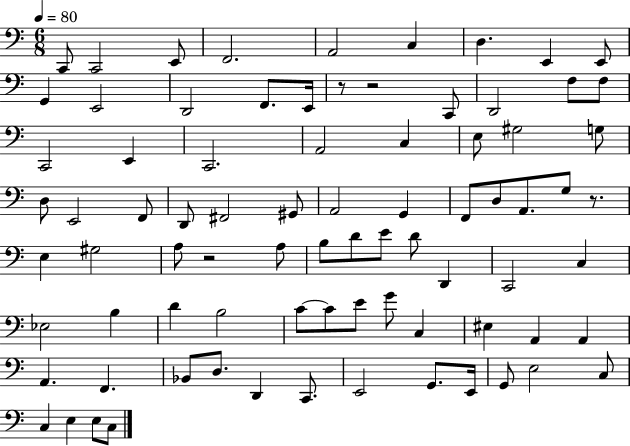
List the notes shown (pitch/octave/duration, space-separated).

C2/e C2/h E2/e F2/h. A2/h C3/q D3/q. E2/q E2/e G2/q E2/h D2/h F2/e. E2/s R/e R/h C2/e D2/h F3/e F3/e C2/h E2/q C2/h. A2/h C3/q E3/e G#3/h G3/e D3/e E2/h F2/e D2/e F#2/h G#2/e A2/h G2/q F2/e D3/e A2/e. G3/e R/e. E3/q G#3/h A3/e R/h A3/e B3/e D4/e E4/e D4/e D2/q C2/h C3/q Eb3/h B3/q D4/q B3/h C4/e C4/e E4/e G4/e C3/q E#3/q A2/q A2/q A2/q. F2/q. Bb2/e D3/e. D2/q C2/e. E2/h G2/e. E2/s G2/e E3/h C3/e C3/q E3/q E3/e C3/e